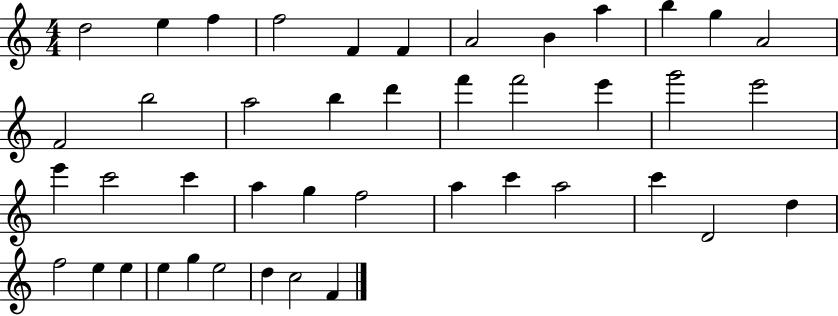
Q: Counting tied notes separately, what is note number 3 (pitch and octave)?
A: F5